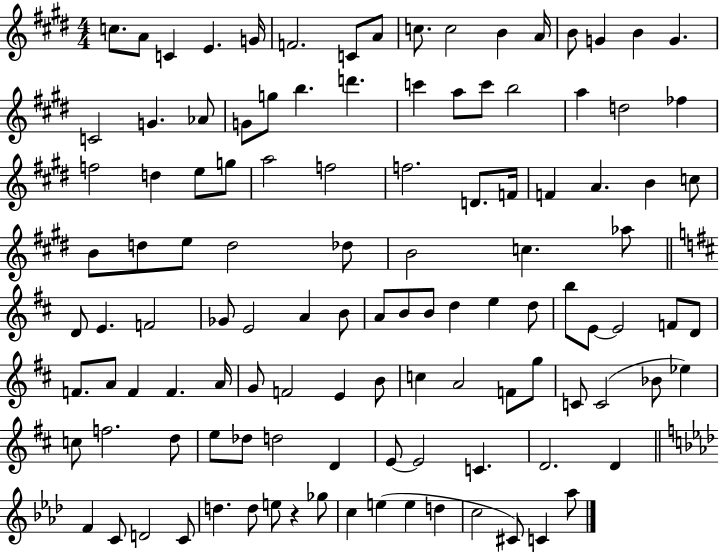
{
  \clef treble
  \numericTimeSignature
  \time 4/4
  \key e \major
  c''8. a'8 c'4 e'4. g'16 | f'2. c'8 a'8 | c''8. c''2 b'4 a'16 | b'8 g'4 b'4 g'4. | \break c'2 g'4. aes'8 | g'8 g''8 b''4. d'''4. | c'''4 a''8 c'''8 b''2 | a''4 d''2 fes''4 | \break f''2 d''4 e''8 g''8 | a''2 f''2 | f''2. d'8. f'16 | f'4 a'4. b'4 c''8 | \break b'8 d''8 e''8 d''2 des''8 | b'2 c''4. aes''8 | \bar "||" \break \key b \minor d'8 e'4. f'2 | ges'8 e'2 a'4 b'8 | a'8 b'8 b'8 d''4 e''4 d''8 | b''8 e'8~ e'2 f'8 d'8 | \break f'8. a'8 f'4 f'4. a'16 | g'8 f'2 e'4 b'8 | c''4 a'2 f'8 g''8 | c'8 c'2( bes'8 ees''4) | \break c''8 f''2. d''8 | e''8 des''8 d''2 d'4 | e'8~ e'2 c'4. | d'2. d'4 | \break \bar "||" \break \key aes \major f'4 c'8 d'2 c'8 | d''4. d''8 e''8 r4 ges''8 | c''4 e''4( e''4 d''4 | c''2 cis'8) c'4 aes''8 | \break \bar "|."
}